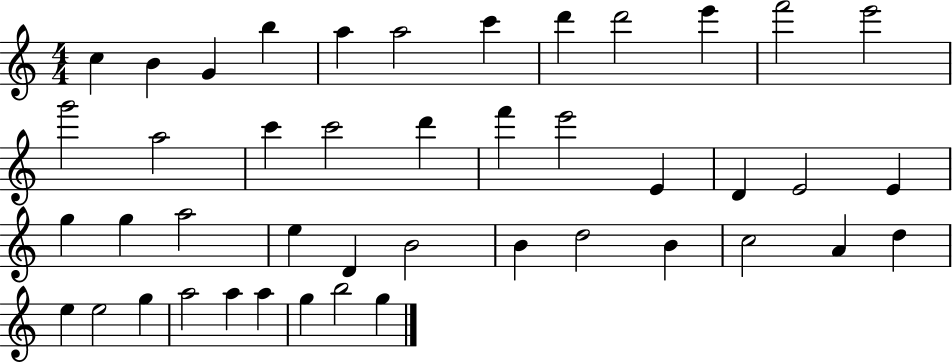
X:1
T:
M:4/4
L:1/8
K:C
c2 B2 G2 b2 | a2 a4 c'2 | d'2 d'4 e'2 | f'4 e'4 |
g'4 a4 | c'2 c'4 d'2 | f'2 e'4 E2 | D2 E4 E2 |
g2 g2 a4 | e2 D2 B4 | B2 d4 B2 | c4 A2 d2 |
e2 e4 g2 | a4 a2 a2 | g2 b4 g2 |]